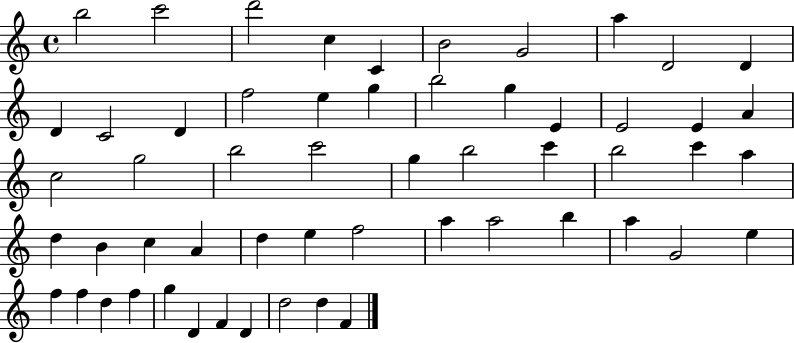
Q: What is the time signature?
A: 4/4